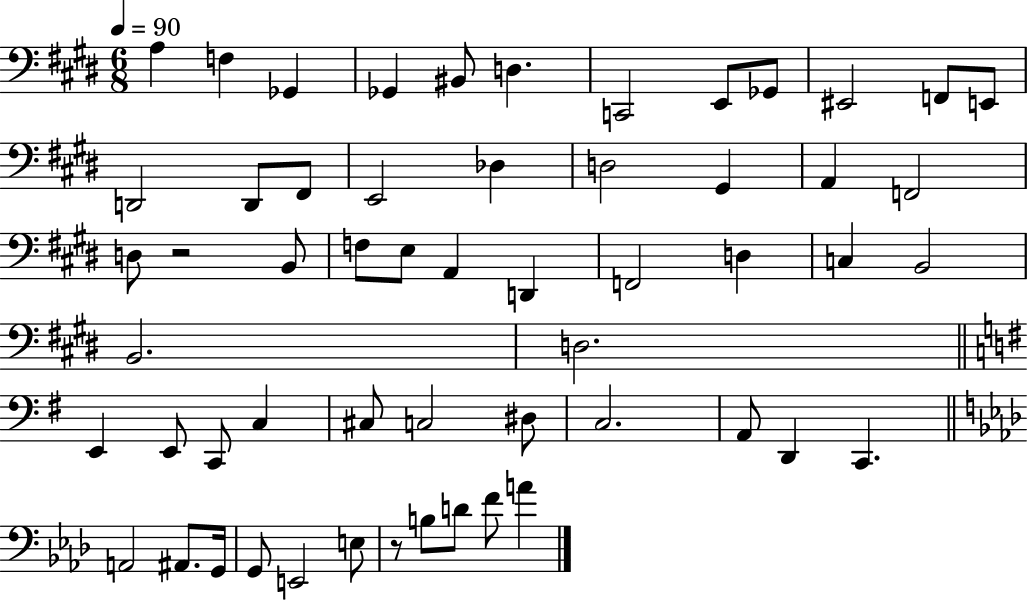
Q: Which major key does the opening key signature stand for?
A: E major